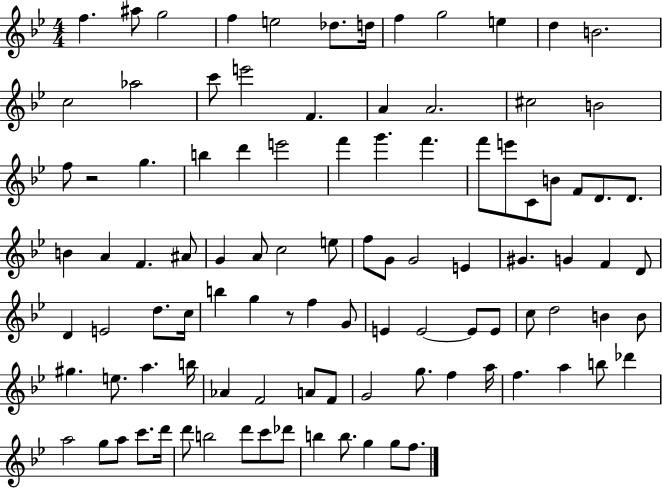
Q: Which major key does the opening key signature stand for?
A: Bb major